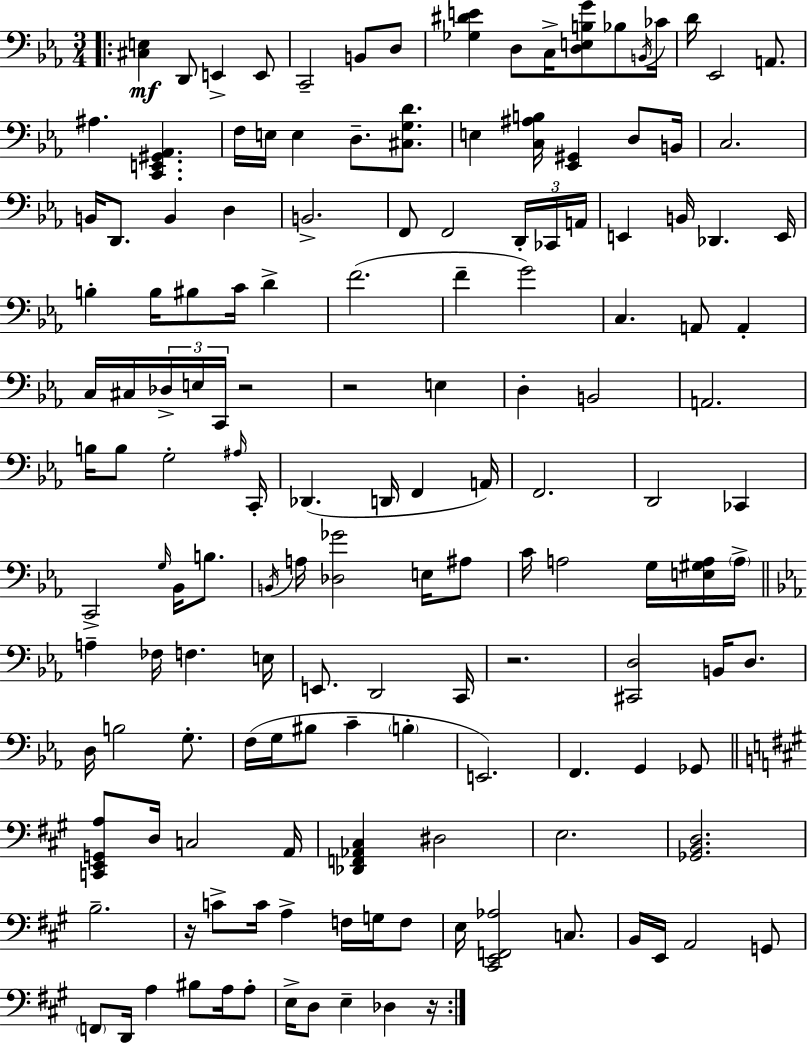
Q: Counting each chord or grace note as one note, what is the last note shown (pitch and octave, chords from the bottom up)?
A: Db3